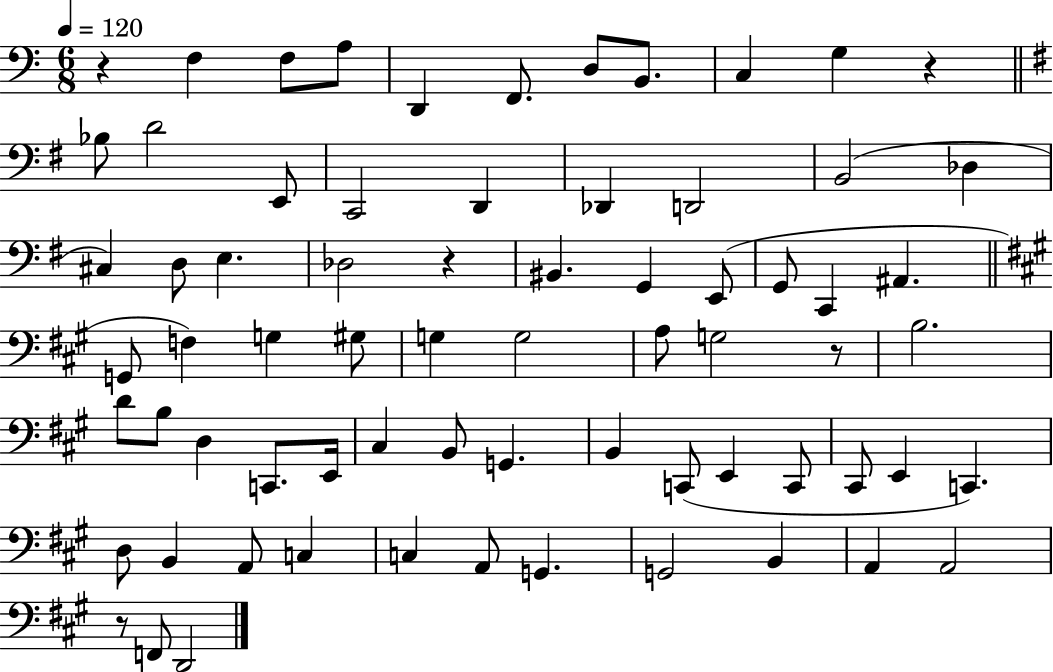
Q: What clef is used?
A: bass